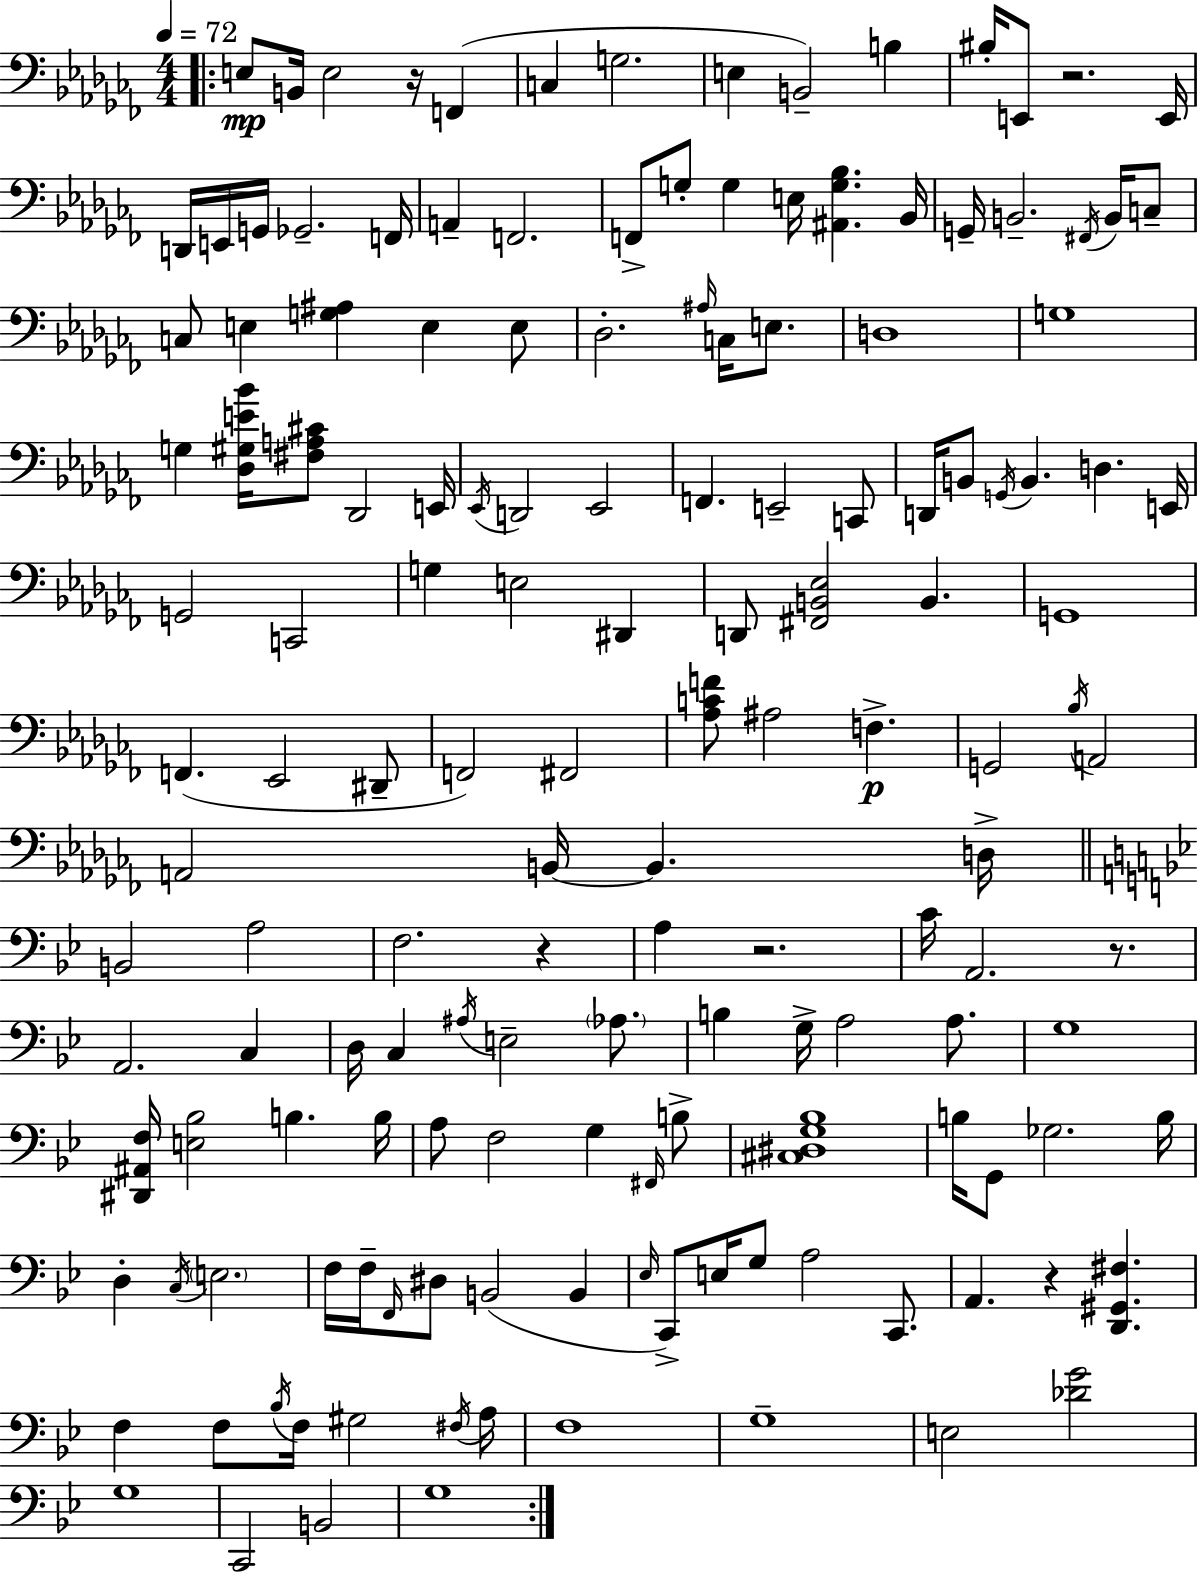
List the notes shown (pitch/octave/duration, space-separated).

E3/e B2/s E3/h R/s F2/q C3/q G3/h. E3/q B2/h B3/q B#3/s E2/e R/h. E2/s D2/s E2/s G2/s Gb2/h. F2/s A2/q F2/h. F2/e G3/e G3/q E3/s [A#2,G3,Bb3]/q. Bb2/s G2/s B2/h. {F#2/s} B2/s C3/e C3/e E3/q [G3,A#3]/q E3/q E3/e Db3/h. {A#3/s} C3/s E3/e. D3/w G3/w G3/q [Db3,G#3,E4,Bb4]/s [F#3,A3,C#4]/e Db2/h E2/s {Eb2/s} D2/h Eb2/h F2/q. E2/h C2/e D2/s B2/e {G2/s} B2/q. D3/q. E2/s G2/h C2/h G3/q E3/h D#2/q D2/e [F#2,B2,Eb3]/h B2/q. G2/w F2/q. Eb2/h D#2/e F2/h F#2/h [Ab3,C4,F4]/e A#3/h F3/q. G2/h {Bb3/s} A2/h A2/h B2/s B2/q. D3/s B2/h A3/h F3/h. R/q A3/q R/h. C4/s A2/h. R/e. A2/h. C3/q D3/s C3/q {A#3/s} E3/h Ab3/e. B3/q G3/s A3/h A3/e. G3/w [D#2,A#2,F3]/s [E3,Bb3]/h B3/q. B3/s A3/e F3/h G3/q {F#2/s} B3/e [C#3,D#3,G3,Bb3]/w B3/s G2/e Gb3/h. B3/s D3/q {C3/s} E3/h. F3/s F3/s {F2/s} D#3/e B2/h B2/q {Eb3/s} C2/e E3/s G3/e A3/h C2/e. A2/q. R/q [D2,G#2,F#3]/q. F3/q F3/e {Bb3/s} F3/s G#3/h {F#3/s} A3/s F3/w G3/w E3/h [Db4,G4]/h G3/w C2/h B2/h G3/w